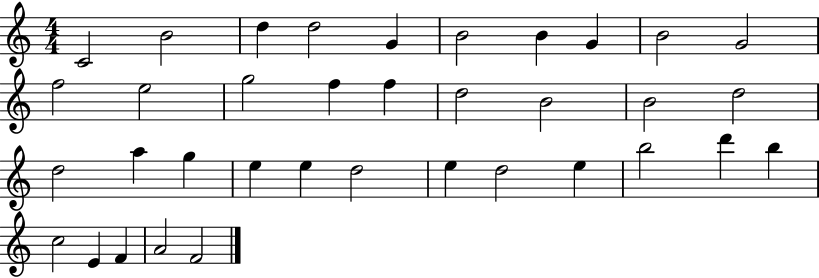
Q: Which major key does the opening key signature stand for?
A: C major